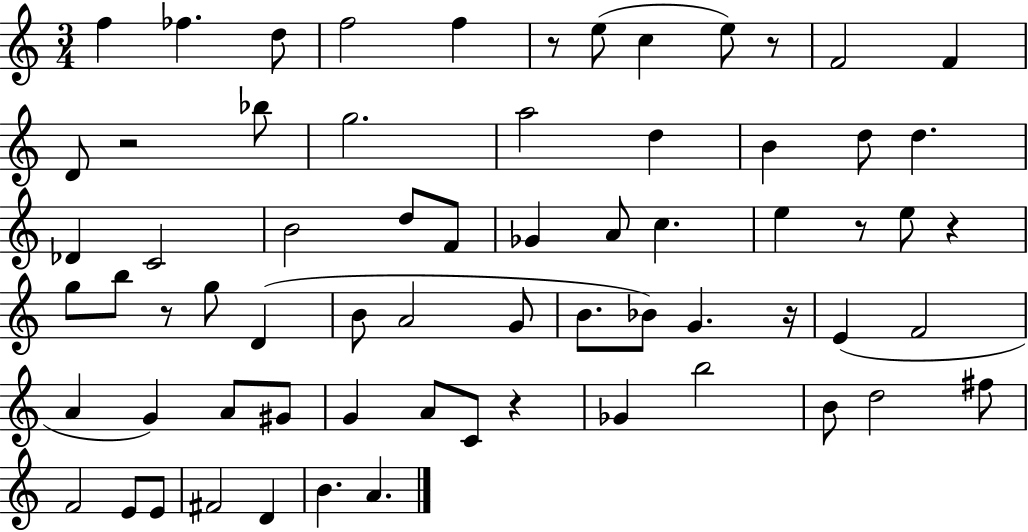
X:1
T:
M:3/4
L:1/8
K:C
f2 _f3 d | f4 f2 | z (e c2 e) z | F4 F2 |
D z4 _b | g6 | a4 d2 | B2 d d3 |
_D2 C4 | B4 d F | _G2 A c3 | e2 z e z2 |
g b z g (D2 | B A4 G | B3/2 _B) G3 z/2 | (E2 F4 |
A2 G2) A ^G | G2 A C z2 | _G2 b4 | B d4 ^f |
F4 E E | ^F4 D2 | B3 A3 |]